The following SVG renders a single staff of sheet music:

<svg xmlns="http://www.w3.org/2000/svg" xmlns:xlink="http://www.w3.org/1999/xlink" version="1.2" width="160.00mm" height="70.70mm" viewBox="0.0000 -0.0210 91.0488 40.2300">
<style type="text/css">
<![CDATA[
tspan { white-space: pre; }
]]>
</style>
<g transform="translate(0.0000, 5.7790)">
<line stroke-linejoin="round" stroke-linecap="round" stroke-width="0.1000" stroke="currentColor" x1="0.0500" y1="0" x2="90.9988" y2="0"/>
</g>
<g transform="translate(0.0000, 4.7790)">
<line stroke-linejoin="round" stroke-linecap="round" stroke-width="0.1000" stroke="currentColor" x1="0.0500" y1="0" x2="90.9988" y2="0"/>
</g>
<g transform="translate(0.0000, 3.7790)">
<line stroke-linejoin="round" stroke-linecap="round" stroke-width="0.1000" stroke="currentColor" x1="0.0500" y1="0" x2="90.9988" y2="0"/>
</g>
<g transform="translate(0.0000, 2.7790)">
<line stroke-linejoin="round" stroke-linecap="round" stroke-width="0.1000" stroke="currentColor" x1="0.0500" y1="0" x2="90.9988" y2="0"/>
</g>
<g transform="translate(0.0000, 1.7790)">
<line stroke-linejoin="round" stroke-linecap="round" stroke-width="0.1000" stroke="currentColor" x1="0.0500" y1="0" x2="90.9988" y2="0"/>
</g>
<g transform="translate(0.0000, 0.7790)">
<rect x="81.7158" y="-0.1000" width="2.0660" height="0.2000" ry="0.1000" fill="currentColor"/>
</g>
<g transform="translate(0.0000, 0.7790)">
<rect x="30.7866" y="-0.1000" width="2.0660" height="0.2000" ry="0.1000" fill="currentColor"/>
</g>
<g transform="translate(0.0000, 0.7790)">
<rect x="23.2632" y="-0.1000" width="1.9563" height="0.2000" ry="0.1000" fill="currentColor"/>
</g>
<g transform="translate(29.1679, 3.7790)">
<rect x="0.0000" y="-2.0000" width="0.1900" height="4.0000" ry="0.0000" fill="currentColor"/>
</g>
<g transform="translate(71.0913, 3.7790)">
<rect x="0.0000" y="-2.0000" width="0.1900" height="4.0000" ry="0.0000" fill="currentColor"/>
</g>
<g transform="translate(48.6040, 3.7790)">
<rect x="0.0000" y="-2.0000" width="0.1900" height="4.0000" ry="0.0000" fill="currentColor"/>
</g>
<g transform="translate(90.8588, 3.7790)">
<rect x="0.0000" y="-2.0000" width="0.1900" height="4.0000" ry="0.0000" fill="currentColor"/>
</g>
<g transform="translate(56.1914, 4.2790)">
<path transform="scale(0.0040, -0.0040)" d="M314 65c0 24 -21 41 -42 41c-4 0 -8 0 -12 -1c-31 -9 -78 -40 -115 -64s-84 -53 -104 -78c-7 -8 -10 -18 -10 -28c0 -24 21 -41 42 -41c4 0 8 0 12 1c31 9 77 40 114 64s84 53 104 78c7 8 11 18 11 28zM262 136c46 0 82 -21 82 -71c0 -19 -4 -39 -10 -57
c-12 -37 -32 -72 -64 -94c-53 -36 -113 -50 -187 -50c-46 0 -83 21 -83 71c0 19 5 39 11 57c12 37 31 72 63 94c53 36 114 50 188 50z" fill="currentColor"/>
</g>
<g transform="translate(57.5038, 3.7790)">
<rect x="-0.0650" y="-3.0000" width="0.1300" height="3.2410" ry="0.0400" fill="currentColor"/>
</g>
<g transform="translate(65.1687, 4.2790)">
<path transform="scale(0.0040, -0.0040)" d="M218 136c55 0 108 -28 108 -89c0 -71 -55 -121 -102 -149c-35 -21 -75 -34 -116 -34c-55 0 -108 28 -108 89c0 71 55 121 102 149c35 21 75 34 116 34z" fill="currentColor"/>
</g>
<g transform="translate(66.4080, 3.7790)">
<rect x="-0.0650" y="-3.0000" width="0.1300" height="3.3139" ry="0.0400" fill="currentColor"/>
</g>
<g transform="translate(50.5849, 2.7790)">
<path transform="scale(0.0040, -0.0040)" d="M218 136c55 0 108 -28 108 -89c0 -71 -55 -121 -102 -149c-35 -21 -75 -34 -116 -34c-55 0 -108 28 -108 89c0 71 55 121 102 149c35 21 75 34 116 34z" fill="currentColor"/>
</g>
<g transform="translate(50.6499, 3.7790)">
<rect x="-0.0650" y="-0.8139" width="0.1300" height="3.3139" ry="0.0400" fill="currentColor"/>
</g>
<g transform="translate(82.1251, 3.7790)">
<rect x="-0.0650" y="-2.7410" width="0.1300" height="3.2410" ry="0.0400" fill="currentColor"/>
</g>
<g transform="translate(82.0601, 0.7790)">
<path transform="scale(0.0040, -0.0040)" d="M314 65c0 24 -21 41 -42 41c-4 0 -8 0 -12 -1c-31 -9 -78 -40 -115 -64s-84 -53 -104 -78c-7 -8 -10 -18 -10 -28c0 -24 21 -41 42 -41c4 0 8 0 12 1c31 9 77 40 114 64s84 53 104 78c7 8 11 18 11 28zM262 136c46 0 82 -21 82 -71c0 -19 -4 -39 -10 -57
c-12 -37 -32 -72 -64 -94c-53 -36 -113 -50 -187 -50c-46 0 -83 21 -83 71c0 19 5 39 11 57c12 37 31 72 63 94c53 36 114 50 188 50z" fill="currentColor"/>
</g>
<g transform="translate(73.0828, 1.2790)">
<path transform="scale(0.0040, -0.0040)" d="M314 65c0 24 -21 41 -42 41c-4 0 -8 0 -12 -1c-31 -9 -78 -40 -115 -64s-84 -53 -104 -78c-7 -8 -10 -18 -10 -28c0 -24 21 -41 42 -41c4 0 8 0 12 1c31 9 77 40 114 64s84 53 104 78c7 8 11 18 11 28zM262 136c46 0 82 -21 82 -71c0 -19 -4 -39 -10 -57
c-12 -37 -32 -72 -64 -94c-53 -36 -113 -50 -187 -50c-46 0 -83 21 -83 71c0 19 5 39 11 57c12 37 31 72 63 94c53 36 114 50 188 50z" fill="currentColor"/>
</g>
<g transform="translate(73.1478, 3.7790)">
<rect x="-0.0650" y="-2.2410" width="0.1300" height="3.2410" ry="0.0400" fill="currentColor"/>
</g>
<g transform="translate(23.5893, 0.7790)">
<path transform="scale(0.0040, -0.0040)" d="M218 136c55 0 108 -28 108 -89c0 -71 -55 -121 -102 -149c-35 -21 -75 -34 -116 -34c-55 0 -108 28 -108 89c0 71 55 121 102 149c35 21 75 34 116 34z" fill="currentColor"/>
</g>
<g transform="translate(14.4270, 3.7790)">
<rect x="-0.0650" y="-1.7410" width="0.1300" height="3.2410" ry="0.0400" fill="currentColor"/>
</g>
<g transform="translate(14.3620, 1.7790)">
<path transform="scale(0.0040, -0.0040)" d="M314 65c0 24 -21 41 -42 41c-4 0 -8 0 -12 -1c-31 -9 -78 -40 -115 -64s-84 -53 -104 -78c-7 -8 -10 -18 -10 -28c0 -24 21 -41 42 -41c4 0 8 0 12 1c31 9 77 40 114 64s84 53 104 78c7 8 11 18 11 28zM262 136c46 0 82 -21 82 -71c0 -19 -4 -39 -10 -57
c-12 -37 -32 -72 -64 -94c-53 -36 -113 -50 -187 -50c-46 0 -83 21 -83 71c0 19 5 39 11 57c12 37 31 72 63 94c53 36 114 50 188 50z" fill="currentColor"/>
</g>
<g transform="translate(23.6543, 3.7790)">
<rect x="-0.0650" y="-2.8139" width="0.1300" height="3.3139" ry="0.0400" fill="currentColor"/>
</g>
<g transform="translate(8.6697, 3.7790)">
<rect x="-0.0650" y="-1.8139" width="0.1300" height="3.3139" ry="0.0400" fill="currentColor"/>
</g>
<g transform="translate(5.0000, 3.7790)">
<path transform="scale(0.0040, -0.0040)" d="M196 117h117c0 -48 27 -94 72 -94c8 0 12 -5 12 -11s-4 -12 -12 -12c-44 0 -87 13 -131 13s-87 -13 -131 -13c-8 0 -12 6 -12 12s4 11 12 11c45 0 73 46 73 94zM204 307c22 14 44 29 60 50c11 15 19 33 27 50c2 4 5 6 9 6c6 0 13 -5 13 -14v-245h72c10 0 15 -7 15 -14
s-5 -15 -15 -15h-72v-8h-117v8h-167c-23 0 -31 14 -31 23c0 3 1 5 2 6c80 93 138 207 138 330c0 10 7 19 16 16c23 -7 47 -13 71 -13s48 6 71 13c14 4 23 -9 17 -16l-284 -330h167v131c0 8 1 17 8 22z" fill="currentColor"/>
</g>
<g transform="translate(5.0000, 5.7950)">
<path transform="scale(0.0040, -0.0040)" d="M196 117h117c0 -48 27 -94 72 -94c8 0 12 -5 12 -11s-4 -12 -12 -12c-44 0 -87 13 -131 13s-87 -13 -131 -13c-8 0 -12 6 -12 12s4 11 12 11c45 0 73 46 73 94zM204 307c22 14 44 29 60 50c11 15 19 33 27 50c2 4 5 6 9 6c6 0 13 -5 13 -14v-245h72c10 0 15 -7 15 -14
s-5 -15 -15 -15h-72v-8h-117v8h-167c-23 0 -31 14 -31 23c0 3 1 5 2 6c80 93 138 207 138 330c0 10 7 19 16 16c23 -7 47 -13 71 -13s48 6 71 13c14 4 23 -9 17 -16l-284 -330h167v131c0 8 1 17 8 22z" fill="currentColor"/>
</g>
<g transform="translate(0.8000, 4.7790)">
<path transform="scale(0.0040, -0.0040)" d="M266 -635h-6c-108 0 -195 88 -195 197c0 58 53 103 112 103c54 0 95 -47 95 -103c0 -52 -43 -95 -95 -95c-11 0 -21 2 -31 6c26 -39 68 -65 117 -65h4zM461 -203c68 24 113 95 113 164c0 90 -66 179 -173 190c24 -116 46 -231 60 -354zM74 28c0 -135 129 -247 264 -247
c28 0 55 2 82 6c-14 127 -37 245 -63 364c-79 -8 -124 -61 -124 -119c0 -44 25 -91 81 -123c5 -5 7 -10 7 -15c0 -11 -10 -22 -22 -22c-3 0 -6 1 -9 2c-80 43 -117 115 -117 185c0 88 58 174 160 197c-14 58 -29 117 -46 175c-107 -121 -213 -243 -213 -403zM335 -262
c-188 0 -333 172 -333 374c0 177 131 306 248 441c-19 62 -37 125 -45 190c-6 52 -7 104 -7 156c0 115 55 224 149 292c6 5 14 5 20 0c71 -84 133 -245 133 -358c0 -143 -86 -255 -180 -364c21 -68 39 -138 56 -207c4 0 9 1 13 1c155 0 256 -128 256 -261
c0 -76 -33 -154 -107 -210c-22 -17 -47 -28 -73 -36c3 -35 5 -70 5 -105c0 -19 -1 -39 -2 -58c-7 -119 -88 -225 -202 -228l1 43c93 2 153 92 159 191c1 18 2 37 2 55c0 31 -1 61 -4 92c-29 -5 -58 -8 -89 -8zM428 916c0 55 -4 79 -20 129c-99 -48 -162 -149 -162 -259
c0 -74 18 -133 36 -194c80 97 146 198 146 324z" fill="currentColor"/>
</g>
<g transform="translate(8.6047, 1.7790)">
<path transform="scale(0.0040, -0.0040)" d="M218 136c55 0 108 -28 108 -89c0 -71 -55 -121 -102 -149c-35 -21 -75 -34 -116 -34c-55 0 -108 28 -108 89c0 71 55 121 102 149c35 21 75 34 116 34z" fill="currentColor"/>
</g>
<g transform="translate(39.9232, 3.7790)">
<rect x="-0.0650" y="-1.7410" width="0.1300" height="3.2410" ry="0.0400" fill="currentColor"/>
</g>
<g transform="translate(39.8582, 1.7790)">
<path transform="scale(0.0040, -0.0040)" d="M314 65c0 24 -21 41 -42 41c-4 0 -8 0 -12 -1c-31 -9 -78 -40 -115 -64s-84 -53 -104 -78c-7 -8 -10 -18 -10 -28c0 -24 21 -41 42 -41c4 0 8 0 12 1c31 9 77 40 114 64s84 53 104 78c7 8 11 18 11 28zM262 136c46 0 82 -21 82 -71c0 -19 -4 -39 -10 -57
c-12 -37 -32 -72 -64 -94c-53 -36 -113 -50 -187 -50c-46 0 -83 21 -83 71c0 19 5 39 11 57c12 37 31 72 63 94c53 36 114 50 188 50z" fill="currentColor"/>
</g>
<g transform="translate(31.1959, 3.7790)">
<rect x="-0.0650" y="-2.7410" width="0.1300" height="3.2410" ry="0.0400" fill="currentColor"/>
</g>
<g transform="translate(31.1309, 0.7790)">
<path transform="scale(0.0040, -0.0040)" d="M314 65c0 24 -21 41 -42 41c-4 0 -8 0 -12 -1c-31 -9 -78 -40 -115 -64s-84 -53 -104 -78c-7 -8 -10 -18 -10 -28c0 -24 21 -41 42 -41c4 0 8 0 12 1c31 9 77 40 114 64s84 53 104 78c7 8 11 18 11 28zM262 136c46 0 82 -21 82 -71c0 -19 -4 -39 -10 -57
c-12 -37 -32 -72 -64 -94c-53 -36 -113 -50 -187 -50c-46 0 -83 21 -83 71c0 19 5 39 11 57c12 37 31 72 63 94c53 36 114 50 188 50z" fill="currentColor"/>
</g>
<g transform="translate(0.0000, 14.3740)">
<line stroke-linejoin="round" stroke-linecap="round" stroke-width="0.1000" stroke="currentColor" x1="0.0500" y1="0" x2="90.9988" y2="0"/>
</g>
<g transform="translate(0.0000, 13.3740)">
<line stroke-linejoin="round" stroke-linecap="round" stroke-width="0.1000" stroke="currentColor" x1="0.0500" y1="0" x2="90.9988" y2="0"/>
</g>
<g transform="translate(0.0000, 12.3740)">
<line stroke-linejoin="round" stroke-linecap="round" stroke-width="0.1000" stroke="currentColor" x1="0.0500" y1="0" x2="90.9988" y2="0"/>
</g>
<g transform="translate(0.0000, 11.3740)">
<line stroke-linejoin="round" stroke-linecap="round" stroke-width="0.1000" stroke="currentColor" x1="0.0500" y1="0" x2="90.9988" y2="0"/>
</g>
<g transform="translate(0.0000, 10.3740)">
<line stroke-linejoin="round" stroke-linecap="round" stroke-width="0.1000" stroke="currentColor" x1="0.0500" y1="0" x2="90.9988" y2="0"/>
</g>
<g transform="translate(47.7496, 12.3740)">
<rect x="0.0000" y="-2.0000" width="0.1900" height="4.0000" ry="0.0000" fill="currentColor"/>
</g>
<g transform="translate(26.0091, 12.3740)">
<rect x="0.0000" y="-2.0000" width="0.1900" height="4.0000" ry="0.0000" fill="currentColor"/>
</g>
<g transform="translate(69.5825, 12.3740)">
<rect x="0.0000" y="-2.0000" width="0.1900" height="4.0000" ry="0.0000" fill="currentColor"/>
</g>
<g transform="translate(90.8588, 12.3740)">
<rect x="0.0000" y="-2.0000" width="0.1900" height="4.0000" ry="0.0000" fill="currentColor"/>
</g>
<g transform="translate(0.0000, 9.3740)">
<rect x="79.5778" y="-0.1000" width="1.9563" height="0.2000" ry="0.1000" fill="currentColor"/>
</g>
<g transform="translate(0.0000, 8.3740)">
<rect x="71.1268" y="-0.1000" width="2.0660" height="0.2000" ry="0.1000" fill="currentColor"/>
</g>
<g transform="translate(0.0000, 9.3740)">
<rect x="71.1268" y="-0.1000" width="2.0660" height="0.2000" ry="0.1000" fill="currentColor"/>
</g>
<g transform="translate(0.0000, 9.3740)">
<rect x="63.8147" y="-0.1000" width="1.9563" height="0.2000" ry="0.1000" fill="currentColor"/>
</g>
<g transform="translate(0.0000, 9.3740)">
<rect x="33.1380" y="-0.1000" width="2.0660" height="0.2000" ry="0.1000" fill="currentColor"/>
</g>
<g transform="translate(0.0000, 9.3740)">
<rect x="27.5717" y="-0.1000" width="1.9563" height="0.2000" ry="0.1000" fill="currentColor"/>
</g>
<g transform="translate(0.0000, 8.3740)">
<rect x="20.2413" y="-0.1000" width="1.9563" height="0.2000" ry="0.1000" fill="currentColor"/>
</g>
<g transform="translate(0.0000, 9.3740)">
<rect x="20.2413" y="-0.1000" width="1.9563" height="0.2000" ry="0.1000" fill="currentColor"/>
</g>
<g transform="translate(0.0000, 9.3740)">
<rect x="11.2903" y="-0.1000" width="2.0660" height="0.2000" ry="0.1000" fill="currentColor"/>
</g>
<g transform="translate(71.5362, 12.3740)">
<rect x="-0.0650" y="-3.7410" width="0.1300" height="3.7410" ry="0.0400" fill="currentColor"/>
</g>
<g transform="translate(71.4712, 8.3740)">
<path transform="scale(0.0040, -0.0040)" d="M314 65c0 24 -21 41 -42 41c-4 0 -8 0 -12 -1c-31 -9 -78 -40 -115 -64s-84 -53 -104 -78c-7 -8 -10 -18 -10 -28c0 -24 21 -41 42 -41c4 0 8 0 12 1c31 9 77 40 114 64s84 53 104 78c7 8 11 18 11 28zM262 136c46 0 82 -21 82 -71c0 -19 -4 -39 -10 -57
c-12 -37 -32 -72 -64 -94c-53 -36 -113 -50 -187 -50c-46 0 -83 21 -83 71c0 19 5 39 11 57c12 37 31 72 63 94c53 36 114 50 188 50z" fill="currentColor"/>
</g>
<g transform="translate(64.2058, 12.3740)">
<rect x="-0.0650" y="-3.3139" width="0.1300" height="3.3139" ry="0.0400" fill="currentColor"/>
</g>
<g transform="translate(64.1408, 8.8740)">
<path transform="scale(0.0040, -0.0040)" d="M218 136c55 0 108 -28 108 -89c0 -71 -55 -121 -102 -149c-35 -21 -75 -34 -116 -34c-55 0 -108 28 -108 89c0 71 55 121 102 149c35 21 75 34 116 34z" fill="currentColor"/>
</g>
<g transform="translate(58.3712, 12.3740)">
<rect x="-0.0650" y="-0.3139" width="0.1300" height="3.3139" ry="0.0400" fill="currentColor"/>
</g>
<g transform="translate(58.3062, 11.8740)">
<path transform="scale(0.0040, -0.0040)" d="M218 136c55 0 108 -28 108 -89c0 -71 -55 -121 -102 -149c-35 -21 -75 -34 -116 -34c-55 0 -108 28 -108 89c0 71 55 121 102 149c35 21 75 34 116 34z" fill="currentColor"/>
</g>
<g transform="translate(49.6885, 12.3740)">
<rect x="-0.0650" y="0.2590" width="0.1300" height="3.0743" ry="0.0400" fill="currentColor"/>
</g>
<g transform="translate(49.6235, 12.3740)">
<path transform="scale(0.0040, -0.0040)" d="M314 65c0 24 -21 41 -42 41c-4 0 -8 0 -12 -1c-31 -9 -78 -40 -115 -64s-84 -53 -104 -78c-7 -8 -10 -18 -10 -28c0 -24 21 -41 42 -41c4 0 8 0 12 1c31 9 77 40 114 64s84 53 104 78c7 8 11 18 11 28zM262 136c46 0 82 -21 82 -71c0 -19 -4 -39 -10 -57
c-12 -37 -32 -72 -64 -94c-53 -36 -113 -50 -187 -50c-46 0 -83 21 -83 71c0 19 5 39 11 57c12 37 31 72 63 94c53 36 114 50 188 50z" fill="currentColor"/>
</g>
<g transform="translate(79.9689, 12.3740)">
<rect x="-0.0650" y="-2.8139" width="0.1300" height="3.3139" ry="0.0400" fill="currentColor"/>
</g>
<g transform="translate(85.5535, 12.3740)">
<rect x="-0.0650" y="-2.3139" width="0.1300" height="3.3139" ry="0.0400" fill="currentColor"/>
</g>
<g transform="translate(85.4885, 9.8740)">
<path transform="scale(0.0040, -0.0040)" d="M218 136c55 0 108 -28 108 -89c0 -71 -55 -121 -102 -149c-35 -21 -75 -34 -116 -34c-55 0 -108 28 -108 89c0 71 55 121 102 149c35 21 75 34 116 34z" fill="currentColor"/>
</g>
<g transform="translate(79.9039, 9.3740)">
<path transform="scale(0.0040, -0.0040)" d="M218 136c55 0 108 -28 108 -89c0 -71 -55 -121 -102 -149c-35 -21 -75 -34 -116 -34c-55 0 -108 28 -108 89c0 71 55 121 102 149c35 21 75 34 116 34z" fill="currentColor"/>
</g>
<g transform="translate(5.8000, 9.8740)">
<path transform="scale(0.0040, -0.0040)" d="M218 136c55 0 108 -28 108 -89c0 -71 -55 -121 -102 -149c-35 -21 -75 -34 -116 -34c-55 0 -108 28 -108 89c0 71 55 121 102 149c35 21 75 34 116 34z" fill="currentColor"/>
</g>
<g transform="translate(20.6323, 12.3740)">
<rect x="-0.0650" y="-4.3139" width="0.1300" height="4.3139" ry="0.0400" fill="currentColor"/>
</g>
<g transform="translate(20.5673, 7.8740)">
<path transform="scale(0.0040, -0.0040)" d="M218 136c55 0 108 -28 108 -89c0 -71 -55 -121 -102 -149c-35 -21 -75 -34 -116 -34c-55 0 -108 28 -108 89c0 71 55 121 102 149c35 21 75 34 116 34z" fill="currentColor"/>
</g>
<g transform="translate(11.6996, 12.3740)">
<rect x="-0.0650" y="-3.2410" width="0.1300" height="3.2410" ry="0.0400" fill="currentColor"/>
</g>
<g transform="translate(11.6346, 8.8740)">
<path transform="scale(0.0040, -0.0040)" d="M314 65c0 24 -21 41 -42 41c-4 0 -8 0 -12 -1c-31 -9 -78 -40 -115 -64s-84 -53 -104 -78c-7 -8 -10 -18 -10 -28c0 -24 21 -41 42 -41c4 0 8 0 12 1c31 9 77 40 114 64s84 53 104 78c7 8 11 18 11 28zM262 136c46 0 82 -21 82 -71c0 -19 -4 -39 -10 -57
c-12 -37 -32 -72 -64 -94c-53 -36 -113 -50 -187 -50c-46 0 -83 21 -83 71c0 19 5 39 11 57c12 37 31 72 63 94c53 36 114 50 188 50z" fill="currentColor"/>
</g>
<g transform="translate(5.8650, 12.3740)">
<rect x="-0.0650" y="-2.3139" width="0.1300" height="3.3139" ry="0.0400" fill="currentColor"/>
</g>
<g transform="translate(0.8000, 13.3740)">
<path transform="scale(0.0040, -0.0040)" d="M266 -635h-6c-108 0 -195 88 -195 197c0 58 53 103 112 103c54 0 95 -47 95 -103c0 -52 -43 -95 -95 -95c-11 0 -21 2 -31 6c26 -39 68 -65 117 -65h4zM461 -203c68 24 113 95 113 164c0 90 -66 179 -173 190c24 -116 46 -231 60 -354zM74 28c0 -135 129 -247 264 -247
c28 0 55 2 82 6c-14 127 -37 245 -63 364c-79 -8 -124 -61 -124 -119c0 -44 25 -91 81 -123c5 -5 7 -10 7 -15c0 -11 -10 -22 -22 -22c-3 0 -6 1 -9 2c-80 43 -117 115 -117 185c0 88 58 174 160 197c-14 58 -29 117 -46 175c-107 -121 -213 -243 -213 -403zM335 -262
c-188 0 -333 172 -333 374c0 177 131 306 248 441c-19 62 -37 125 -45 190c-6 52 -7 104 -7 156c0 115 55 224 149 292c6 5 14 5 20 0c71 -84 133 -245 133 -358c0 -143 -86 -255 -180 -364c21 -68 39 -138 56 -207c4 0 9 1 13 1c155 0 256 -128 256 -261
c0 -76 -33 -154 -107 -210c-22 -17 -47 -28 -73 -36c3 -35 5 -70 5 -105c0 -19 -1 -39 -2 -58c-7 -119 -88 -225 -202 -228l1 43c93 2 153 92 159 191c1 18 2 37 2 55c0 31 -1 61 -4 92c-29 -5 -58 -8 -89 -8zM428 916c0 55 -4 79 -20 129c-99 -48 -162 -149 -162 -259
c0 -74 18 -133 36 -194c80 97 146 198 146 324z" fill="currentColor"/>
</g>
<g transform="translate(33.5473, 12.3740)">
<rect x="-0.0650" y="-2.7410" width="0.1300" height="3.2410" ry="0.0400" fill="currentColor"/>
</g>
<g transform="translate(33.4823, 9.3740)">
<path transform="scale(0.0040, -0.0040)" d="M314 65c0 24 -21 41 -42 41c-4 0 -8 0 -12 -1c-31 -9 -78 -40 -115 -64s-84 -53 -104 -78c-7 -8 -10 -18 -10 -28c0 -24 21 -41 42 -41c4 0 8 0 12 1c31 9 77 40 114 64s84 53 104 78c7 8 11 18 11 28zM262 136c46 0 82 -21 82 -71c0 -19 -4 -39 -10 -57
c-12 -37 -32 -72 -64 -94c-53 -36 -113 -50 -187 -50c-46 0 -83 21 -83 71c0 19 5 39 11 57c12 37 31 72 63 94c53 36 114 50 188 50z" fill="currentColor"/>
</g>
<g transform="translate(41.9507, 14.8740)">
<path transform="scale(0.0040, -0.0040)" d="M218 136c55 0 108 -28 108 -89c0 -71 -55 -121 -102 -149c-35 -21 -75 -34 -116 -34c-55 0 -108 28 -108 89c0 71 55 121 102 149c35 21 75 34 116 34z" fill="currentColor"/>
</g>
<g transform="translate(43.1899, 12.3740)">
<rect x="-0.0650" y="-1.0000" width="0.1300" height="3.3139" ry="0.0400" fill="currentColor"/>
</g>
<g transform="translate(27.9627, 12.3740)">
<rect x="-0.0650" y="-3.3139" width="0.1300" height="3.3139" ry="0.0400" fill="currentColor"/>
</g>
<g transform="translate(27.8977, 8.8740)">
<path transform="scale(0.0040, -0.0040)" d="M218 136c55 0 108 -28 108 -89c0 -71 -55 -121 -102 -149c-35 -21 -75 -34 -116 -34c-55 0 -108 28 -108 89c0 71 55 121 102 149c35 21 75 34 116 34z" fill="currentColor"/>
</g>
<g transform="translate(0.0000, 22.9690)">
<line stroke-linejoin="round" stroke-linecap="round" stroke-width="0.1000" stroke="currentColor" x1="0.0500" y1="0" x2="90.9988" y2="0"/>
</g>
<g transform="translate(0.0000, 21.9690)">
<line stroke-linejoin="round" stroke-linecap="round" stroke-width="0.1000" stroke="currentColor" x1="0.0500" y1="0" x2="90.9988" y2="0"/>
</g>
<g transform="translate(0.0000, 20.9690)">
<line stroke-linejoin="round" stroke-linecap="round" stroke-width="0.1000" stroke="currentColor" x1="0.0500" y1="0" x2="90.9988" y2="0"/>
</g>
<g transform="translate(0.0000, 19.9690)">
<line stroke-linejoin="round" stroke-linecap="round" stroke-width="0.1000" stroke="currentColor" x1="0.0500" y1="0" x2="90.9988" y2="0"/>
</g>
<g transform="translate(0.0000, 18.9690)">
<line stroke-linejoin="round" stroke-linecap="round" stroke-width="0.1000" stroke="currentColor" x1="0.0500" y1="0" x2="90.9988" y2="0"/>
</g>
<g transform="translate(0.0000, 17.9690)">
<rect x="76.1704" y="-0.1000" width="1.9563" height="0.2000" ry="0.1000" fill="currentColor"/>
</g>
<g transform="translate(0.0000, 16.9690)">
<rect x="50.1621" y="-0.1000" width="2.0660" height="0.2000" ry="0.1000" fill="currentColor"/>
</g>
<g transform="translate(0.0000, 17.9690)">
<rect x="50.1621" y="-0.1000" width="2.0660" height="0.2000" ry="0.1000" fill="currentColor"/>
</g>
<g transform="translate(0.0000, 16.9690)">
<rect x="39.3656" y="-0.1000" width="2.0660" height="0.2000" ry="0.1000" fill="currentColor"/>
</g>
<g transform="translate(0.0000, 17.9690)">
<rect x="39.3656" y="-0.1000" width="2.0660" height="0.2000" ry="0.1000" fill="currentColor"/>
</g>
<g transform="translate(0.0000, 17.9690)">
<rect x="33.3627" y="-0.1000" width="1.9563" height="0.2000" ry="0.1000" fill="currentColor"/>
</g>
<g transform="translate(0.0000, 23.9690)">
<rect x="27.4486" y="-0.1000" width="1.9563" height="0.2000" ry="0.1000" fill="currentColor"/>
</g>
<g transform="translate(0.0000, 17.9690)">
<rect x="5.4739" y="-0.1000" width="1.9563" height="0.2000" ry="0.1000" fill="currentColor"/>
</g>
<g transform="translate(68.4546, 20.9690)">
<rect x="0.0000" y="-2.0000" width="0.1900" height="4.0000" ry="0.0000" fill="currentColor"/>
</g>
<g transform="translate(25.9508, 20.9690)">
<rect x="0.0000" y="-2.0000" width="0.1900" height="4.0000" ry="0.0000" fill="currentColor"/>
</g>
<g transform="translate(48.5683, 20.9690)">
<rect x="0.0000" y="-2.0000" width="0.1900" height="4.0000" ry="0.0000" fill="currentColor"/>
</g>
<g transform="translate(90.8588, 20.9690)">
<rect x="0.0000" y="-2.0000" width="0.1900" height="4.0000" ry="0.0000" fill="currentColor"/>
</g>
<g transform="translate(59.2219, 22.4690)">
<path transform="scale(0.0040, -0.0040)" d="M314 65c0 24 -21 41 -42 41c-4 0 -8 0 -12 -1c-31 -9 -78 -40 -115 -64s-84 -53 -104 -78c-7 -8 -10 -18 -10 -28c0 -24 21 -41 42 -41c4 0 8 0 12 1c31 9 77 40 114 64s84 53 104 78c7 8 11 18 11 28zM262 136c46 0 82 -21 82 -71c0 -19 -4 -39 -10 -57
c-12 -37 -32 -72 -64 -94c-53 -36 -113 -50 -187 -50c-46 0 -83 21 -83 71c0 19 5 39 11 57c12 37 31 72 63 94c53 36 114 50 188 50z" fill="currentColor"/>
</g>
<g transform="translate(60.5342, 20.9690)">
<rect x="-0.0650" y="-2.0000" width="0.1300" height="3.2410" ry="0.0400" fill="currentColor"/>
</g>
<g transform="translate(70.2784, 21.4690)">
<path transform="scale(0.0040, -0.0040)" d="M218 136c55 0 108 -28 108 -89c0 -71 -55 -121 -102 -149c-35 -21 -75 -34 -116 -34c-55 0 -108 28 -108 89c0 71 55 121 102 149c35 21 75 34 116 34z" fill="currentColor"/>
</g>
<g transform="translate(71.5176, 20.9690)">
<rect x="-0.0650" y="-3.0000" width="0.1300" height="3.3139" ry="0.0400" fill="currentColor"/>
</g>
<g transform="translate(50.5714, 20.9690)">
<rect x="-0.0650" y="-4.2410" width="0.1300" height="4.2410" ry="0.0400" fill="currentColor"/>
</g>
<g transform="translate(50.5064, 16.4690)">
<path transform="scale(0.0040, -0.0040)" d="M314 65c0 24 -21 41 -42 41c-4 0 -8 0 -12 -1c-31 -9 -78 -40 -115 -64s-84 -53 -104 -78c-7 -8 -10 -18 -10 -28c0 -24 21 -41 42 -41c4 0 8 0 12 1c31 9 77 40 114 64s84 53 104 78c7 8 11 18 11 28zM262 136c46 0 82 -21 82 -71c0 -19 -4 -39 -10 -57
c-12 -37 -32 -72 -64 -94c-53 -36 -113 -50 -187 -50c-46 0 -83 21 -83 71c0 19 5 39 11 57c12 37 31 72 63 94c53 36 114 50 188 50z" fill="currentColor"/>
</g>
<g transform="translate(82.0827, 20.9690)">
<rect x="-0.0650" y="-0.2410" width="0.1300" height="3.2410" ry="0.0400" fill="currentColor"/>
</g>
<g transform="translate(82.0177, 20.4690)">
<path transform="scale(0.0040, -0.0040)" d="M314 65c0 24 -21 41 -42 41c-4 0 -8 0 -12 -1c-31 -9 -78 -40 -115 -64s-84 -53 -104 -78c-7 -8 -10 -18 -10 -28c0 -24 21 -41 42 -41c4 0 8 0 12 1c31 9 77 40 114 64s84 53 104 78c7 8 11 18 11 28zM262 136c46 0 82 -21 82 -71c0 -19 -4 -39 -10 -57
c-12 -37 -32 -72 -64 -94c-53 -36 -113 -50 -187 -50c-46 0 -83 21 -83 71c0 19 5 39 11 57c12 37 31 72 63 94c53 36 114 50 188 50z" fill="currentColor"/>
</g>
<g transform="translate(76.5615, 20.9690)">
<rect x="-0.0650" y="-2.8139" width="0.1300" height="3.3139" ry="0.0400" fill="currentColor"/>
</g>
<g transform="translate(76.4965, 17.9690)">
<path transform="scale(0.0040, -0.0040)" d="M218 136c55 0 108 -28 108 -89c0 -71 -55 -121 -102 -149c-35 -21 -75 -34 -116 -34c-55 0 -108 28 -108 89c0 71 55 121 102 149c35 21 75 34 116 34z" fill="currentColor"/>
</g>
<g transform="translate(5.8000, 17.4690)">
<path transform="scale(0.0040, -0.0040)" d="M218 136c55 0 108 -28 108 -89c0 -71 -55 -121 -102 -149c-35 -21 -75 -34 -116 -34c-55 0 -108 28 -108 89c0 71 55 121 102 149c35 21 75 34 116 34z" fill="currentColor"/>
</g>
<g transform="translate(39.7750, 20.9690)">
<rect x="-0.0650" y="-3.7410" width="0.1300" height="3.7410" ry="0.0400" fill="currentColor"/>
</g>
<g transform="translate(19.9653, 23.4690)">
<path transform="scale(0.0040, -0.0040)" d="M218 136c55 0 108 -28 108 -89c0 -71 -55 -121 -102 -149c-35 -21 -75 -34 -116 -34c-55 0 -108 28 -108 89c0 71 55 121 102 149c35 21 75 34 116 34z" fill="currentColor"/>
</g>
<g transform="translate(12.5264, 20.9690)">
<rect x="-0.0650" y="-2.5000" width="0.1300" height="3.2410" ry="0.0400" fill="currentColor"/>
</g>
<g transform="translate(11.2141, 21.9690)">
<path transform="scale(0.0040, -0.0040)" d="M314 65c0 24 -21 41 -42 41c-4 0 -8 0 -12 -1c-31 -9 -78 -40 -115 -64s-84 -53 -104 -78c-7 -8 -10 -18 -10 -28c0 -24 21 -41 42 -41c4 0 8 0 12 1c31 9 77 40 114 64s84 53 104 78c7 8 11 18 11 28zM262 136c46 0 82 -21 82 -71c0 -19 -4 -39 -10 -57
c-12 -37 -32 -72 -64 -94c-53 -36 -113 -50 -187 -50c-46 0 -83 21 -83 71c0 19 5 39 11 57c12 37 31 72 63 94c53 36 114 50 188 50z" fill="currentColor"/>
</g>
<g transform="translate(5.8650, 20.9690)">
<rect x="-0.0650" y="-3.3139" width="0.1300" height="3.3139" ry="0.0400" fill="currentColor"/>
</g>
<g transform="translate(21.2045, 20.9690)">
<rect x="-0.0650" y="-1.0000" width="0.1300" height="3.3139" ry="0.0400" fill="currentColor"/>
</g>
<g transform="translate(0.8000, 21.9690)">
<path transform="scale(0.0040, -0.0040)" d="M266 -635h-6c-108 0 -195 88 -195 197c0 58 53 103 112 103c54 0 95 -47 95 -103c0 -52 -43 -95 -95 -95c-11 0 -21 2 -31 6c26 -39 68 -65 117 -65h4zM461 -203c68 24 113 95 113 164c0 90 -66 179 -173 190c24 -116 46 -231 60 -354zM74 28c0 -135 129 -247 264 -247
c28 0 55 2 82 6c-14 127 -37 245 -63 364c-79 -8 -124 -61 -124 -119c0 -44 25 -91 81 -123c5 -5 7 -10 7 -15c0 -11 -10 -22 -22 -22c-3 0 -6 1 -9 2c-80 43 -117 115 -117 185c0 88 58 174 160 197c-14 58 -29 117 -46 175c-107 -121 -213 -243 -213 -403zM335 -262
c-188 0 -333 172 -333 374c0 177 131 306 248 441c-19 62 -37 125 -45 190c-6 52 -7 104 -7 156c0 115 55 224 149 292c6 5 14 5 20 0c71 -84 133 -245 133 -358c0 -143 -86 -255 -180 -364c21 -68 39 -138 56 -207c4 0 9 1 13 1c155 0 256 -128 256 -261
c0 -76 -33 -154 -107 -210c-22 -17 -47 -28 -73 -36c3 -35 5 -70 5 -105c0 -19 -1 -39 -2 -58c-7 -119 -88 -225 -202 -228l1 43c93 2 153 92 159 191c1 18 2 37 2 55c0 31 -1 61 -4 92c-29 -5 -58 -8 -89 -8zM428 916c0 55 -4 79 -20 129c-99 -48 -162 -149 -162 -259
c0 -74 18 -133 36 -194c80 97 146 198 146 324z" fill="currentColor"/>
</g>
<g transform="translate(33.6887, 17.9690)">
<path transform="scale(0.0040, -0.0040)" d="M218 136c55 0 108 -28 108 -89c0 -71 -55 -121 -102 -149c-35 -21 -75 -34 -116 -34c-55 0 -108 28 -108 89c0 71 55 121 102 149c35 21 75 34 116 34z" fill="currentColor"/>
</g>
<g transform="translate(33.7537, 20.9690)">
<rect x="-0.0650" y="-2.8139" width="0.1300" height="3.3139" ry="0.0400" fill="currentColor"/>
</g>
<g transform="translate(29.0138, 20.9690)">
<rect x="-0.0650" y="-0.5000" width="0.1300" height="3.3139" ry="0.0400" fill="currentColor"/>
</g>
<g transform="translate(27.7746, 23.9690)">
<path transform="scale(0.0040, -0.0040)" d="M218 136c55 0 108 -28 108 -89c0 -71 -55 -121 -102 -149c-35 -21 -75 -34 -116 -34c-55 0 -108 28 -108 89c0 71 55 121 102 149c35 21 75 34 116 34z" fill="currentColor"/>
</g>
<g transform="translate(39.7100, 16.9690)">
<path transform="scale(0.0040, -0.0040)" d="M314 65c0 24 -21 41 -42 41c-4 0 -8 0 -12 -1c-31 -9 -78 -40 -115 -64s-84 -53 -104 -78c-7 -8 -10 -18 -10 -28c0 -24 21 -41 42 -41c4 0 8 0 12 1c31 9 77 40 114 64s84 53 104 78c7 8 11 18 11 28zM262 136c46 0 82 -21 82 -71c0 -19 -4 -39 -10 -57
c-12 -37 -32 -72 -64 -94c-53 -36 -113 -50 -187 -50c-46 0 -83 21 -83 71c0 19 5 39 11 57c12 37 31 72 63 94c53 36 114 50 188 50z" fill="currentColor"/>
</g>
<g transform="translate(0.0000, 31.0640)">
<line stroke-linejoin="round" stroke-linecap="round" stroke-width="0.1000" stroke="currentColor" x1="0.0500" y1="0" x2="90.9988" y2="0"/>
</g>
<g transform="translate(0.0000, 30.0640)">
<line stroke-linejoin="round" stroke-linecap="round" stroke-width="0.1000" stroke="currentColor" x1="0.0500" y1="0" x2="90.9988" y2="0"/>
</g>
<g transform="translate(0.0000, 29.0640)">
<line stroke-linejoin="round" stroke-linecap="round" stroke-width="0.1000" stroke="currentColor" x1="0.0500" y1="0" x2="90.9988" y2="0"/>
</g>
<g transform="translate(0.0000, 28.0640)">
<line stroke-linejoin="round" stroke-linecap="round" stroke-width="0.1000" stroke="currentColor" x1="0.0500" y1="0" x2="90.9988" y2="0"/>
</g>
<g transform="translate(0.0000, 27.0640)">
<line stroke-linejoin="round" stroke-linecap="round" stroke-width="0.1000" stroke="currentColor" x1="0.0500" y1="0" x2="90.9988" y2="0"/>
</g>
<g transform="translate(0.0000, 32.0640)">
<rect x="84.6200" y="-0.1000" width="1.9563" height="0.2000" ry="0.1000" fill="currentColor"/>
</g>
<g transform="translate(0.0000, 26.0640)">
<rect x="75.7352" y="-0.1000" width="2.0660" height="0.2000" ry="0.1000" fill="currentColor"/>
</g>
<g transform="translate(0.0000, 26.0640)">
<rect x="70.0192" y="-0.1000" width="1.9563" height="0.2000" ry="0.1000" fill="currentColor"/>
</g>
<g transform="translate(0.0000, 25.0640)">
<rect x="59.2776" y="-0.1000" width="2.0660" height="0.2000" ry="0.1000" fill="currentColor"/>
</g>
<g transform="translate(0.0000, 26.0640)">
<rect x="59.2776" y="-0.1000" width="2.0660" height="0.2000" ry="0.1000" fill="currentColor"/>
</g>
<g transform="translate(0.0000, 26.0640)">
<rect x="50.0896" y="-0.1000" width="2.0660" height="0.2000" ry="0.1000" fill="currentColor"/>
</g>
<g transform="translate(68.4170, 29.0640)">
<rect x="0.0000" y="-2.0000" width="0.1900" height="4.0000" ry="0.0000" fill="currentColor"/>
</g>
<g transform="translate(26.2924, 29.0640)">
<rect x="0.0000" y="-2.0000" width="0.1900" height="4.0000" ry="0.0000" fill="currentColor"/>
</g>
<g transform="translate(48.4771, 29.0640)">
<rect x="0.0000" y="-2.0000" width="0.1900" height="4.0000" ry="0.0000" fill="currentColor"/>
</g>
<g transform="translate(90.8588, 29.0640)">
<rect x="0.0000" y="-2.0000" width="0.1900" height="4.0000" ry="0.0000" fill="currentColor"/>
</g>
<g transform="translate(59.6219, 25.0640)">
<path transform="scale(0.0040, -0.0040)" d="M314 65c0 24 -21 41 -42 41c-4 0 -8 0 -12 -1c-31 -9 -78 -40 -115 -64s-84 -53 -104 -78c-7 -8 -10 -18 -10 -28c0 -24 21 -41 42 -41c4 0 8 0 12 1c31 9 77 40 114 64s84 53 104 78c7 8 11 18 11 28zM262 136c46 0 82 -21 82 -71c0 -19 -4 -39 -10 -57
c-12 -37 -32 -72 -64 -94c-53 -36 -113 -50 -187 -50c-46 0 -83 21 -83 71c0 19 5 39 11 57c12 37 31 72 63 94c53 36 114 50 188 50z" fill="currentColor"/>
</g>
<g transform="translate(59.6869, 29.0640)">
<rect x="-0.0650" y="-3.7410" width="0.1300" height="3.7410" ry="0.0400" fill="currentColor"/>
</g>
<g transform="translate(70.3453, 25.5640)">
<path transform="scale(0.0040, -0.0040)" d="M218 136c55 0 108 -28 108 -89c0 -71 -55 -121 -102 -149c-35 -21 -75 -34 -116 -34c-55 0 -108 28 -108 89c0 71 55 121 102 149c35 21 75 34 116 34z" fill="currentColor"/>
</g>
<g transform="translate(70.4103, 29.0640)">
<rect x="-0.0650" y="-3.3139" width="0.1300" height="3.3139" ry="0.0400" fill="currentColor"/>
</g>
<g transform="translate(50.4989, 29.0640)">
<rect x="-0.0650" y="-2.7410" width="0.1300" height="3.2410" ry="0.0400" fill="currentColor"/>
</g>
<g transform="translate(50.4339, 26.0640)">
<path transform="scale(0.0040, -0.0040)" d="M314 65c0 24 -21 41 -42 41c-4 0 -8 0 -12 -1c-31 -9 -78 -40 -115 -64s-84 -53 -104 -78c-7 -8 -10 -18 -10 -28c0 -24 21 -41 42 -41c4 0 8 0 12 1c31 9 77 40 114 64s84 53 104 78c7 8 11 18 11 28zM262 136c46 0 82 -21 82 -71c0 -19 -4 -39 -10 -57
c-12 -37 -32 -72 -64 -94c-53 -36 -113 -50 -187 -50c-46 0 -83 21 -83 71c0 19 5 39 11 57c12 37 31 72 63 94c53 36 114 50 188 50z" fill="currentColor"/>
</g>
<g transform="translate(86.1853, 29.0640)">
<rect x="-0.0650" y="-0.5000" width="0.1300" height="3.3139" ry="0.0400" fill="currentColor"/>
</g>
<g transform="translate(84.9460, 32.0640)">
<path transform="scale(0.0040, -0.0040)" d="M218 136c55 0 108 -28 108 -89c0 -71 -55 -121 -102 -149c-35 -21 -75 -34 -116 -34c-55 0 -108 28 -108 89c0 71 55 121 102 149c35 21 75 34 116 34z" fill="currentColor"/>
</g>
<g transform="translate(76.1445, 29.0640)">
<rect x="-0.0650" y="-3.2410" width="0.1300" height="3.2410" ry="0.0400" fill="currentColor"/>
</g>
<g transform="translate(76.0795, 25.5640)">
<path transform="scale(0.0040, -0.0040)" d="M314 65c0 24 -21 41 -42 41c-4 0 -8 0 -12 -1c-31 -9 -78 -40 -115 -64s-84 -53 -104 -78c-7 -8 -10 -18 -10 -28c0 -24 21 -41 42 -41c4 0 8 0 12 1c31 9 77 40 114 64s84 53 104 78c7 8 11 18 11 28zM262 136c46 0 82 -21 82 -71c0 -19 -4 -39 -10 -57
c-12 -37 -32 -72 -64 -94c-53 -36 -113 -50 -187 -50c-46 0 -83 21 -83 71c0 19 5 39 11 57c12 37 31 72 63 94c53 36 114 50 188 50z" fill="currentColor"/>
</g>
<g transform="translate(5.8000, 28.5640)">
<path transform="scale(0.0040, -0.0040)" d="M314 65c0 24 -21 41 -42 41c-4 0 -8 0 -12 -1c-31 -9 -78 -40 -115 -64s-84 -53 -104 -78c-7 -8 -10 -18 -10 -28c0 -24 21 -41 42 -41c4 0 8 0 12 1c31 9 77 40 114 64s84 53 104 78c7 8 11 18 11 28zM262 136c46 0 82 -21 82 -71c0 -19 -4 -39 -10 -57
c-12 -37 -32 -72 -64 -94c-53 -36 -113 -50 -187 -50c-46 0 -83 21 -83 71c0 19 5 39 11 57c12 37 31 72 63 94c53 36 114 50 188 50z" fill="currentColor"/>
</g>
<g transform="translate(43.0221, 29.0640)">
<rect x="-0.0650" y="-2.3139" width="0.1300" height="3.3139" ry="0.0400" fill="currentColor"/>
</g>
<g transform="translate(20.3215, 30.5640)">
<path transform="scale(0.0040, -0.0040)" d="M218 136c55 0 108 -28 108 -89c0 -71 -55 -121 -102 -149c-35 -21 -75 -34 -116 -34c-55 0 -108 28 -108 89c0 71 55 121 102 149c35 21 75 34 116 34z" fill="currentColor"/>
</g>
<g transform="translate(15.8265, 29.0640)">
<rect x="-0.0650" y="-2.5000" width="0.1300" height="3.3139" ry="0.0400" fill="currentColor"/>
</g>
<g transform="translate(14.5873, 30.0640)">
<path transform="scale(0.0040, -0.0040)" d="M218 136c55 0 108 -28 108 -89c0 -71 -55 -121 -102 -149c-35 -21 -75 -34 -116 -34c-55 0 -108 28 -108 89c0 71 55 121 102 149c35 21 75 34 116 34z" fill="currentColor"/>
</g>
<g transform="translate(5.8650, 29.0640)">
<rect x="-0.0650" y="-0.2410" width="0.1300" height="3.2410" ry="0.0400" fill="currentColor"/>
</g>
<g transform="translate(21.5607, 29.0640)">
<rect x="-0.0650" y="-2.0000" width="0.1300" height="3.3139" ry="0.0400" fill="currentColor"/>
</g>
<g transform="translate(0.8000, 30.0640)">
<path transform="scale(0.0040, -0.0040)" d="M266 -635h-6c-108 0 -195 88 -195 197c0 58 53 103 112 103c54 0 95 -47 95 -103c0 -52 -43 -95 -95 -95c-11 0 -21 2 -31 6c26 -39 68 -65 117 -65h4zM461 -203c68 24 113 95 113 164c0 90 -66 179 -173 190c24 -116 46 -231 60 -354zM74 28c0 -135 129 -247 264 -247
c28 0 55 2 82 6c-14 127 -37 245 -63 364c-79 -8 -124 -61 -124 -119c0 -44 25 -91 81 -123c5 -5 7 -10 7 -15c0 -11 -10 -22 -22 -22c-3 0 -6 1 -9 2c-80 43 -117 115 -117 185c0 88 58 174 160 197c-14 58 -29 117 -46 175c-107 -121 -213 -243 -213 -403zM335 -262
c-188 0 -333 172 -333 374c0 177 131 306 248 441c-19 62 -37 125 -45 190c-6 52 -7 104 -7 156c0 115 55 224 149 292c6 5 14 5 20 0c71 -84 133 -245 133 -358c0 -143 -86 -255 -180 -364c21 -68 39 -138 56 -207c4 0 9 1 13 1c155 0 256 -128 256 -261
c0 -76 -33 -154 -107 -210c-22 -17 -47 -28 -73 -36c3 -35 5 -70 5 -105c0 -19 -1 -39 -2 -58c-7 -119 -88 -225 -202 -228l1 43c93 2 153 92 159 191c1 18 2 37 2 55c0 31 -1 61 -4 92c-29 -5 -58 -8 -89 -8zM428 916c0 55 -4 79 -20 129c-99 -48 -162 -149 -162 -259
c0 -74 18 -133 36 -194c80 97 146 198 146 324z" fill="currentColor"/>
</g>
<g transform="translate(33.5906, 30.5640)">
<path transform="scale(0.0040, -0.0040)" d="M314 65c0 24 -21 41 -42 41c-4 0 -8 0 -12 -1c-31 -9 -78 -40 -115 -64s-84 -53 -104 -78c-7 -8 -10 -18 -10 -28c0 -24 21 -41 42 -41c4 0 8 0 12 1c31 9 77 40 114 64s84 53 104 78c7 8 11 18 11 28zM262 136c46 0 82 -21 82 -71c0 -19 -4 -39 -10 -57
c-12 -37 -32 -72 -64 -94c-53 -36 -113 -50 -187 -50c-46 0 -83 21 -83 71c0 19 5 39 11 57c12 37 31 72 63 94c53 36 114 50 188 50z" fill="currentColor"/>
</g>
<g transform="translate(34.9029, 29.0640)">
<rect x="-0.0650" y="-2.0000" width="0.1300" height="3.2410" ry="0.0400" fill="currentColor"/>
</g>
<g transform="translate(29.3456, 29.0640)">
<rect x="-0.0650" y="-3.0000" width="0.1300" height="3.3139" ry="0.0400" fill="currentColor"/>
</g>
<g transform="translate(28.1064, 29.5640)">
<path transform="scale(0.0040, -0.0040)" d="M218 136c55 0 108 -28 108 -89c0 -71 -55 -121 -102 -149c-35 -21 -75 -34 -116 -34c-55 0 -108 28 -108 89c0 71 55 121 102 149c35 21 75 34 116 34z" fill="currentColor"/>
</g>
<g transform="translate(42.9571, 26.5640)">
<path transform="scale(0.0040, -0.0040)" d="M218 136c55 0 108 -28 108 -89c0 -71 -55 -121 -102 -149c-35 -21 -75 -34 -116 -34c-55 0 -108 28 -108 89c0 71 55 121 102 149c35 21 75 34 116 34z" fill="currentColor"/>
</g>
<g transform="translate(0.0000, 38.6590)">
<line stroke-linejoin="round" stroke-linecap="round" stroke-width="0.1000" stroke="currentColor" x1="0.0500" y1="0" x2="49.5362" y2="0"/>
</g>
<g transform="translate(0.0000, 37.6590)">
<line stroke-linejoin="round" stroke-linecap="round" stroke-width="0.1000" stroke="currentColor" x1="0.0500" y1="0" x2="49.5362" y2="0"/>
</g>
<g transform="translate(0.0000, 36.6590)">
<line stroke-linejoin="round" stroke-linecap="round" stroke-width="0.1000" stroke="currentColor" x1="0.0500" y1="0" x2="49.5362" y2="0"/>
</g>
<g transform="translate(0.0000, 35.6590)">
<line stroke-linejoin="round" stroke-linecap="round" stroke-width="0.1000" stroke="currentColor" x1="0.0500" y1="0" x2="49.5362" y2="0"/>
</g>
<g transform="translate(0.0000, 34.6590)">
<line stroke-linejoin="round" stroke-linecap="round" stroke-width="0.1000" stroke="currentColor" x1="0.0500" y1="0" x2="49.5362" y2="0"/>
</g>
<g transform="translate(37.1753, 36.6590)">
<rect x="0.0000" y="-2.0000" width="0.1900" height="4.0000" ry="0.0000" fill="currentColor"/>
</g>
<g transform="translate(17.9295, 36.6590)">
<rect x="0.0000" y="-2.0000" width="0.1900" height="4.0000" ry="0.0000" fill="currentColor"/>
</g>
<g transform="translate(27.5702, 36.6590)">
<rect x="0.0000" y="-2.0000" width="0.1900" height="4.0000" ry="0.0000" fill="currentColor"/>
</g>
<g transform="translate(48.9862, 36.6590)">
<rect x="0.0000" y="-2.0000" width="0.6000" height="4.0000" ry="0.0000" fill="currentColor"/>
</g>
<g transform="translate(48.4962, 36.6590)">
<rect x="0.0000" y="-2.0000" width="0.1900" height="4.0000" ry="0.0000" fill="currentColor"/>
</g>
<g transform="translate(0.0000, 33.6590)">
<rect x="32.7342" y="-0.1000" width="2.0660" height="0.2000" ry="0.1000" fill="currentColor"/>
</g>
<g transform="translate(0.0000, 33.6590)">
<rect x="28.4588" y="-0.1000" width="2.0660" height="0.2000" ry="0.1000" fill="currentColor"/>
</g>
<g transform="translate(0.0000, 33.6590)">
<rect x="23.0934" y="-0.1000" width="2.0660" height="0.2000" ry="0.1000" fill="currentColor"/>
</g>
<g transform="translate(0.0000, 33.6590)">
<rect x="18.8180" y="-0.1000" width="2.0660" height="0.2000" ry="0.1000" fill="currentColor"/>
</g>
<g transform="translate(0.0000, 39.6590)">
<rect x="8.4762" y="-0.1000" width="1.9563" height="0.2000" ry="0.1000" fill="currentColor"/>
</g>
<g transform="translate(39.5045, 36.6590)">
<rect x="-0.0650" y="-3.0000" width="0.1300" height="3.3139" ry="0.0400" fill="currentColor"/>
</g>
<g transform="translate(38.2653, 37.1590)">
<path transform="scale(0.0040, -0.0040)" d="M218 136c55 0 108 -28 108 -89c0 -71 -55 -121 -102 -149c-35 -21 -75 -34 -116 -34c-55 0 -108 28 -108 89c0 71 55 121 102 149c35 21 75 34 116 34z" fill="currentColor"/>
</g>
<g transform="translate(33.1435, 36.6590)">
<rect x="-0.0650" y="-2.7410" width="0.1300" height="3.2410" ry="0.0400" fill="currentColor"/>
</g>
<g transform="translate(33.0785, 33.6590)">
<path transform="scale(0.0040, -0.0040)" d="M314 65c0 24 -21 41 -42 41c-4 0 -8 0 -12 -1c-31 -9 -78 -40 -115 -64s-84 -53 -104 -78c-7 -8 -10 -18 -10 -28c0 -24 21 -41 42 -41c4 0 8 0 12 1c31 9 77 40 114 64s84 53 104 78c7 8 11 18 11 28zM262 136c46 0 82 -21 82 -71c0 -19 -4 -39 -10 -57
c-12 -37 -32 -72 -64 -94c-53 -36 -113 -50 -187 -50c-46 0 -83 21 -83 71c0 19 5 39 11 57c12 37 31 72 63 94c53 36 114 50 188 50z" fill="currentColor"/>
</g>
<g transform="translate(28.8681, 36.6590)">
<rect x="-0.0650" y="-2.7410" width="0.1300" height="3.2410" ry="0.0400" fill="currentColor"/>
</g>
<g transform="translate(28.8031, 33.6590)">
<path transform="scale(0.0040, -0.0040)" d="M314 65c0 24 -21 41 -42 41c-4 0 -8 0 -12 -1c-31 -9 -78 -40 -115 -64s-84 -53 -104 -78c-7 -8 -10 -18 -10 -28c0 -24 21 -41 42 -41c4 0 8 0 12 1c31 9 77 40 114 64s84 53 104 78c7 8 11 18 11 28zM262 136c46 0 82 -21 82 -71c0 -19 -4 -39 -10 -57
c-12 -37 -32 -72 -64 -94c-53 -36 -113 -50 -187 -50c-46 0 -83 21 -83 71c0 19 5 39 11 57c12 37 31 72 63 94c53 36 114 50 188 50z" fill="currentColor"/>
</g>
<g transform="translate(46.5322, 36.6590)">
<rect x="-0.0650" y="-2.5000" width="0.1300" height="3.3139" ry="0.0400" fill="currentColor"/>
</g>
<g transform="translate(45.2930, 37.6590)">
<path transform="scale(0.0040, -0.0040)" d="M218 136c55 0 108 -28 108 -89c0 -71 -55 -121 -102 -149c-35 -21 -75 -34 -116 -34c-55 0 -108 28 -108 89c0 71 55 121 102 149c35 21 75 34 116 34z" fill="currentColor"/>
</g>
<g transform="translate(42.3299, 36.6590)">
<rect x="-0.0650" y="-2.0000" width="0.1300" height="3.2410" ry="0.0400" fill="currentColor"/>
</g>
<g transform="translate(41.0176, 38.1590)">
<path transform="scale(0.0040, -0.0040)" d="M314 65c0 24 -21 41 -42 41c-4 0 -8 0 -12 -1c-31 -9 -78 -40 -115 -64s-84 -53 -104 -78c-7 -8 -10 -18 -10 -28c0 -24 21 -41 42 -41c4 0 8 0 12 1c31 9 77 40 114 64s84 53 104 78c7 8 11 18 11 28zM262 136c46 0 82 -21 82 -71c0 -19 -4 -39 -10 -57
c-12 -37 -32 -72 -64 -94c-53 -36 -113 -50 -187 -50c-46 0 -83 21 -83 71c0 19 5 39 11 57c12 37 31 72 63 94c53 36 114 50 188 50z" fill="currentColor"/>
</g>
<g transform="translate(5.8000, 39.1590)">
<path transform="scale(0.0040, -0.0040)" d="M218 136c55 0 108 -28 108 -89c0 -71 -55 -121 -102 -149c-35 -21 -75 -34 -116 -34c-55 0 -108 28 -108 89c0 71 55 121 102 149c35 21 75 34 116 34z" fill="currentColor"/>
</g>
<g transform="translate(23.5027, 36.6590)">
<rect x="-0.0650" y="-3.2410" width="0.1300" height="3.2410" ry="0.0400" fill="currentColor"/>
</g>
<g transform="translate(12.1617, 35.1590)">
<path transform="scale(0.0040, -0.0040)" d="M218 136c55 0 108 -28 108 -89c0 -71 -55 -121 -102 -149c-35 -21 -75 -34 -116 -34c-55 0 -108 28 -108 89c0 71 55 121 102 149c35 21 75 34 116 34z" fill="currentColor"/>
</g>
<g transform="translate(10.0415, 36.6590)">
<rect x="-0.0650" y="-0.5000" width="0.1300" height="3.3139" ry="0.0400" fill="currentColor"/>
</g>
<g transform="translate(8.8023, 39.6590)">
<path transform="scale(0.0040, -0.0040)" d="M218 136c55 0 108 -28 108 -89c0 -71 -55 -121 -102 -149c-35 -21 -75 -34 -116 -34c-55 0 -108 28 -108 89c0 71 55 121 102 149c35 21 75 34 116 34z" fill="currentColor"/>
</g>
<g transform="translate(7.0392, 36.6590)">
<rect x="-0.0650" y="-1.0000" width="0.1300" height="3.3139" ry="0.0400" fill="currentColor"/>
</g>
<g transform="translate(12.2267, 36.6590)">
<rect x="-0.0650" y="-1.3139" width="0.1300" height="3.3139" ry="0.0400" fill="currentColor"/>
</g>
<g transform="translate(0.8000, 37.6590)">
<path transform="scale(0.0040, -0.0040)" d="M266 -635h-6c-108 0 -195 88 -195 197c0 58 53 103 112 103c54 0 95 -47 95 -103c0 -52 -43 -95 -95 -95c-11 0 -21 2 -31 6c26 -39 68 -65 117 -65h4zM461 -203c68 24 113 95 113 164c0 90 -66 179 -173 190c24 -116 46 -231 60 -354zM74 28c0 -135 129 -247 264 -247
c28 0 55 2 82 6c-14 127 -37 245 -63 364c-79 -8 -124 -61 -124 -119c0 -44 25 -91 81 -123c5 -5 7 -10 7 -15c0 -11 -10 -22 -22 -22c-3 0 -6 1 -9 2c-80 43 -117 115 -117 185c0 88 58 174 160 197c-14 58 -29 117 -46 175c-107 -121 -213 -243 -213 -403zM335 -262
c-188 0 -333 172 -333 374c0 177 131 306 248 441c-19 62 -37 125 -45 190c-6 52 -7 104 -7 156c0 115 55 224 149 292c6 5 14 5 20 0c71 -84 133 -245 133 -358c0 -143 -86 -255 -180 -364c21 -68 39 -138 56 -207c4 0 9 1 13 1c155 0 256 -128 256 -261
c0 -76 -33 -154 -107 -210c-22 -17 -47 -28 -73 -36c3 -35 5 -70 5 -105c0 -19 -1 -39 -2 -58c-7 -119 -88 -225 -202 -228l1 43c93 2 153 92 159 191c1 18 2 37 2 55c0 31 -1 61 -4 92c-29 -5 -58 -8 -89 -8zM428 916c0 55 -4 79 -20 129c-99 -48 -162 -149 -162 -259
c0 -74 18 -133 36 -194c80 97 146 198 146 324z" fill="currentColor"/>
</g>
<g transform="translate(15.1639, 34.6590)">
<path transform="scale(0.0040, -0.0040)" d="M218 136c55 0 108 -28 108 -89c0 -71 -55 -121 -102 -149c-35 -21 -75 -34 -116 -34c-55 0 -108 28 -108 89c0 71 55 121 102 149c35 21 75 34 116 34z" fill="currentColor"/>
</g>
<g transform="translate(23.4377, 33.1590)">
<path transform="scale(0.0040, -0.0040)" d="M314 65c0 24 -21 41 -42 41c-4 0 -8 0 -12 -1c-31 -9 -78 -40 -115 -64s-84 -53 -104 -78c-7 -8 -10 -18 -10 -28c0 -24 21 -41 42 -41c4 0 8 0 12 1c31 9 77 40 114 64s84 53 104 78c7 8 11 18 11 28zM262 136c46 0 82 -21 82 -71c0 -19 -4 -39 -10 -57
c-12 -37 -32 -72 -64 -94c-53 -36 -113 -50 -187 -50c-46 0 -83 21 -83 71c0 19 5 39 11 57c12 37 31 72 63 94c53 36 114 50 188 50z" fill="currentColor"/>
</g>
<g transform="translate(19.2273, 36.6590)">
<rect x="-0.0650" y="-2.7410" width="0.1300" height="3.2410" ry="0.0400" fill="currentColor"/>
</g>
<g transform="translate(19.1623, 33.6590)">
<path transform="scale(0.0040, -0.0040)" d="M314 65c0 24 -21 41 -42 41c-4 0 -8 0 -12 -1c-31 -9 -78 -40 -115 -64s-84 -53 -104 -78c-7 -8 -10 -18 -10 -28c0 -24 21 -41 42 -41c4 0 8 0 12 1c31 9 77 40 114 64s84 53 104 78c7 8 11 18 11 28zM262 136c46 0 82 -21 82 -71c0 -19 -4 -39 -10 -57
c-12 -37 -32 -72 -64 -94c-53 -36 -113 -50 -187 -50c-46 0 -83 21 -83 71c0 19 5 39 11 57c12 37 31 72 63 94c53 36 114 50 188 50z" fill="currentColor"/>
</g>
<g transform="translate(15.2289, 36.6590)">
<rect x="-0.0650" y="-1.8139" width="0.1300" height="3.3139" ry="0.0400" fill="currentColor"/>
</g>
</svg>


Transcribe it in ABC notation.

X:1
T:
M:4/4
L:1/8
K:C
f2 f4 a2 | a4 f4 | d2 A4 A2 | g4 a4 |
g2 b4 d'2 | b2 a4 D2 | B4 c2 b2 | c'4 a2 g2 |
b2 G4 D2 | C2 a2 c'4 | d'4 F4 | A2 a2 c4 |
c4 G2 F2 | A2 F4 g2 | a4 c'4 | b2 b4 C2 |
D2 C2 e2 f2 | a4 b4 | a4 a4 | A2 F4 G2 |]